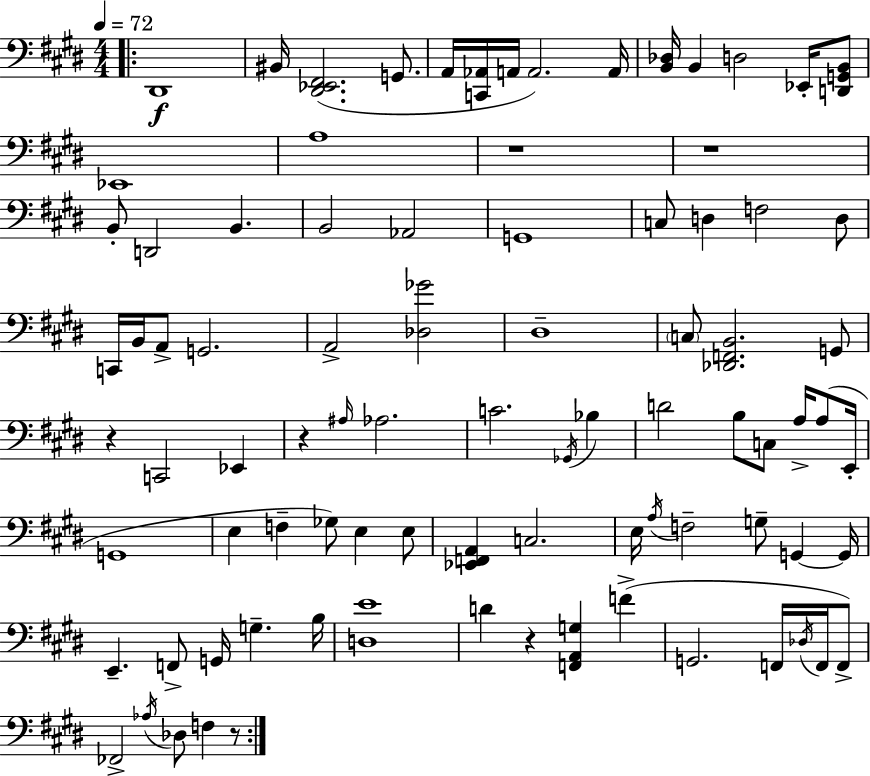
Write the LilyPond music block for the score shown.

{
  \clef bass
  \numericTimeSignature
  \time 4/4
  \key e \major
  \tempo 4 = 72
  \repeat volta 2 { \bar ".|:" dis,1\f | bis,16 <dis, ees, fis,>2.( g,8. | a,16 <c, aes,>16 a,16 a,2.) a,16 | <b, des>16 b,4 d2 ees,16-. <d, g, b,>8 | \break ees,1 | a1 | r1 | r1 | \break b,8-. d,2 b,4. | b,2 aes,2 | g,1 | c8 d4 f2 d8 | \break c,16 b,16 a,8-> g,2. | a,2-> <des ges'>2 | dis1-- | \parenthesize c8 <des, f, b,>2. g,8 | \break r4 c,2 ees,4 | r4 \grace { ais16 } aes2. | c'2. \acciaccatura { ges,16 } bes4 | d'2 b8 c8 a16-> a8( e,16-. | \break g,1 | e4 f4-- ges8) e4 e8 | <ees, f, a,>4 c2. | e16 \acciaccatura { a16 } f2-- g8-- g,4~ g,16 | \break e,4.-- f,8-> g,16 g4.-- b16 | <d e'>1 | d'4 r4 <f, a, g>4 f'4->( | g,2. f,16 \acciaccatura { des16 } f,16 f,8->) | \break fes,2-> \acciaccatura { aes16 } des8 f4 r8 | }
}